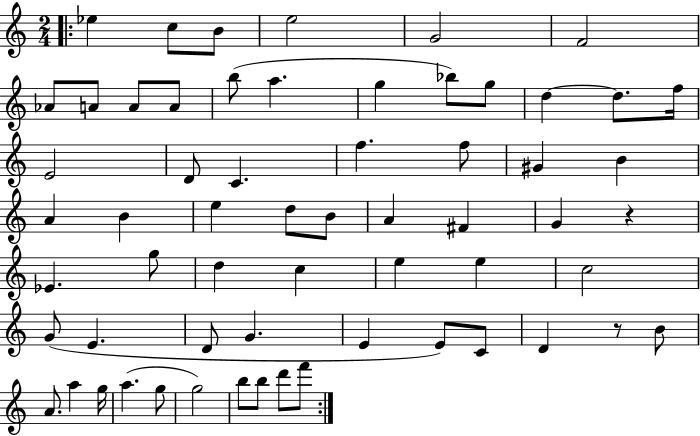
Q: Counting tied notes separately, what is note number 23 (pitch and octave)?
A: F5